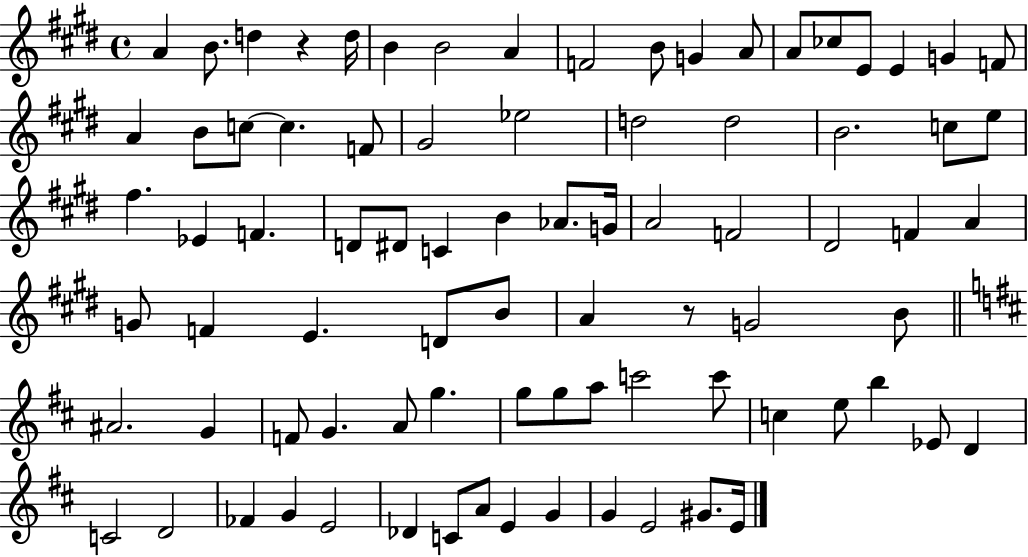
{
  \clef treble
  \time 4/4
  \defaultTimeSignature
  \key e \major
  a'4 b'8. d''4 r4 d''16 | b'4 b'2 a'4 | f'2 b'8 g'4 a'8 | a'8 ces''8 e'8 e'4 g'4 f'8 | \break a'4 b'8 c''8~ c''4. f'8 | gis'2 ees''2 | d''2 d''2 | b'2. c''8 e''8 | \break fis''4. ees'4 f'4. | d'8 dis'8 c'4 b'4 aes'8. g'16 | a'2 f'2 | dis'2 f'4 a'4 | \break g'8 f'4 e'4. d'8 b'8 | a'4 r8 g'2 b'8 | \bar "||" \break \key d \major ais'2. g'4 | f'8 g'4. a'8 g''4. | g''8 g''8 a''8 c'''2 c'''8 | c''4 e''8 b''4 ees'8 d'4 | \break c'2 d'2 | fes'4 g'4 e'2 | des'4 c'8 a'8 e'4 g'4 | g'4 e'2 gis'8. e'16 | \break \bar "|."
}